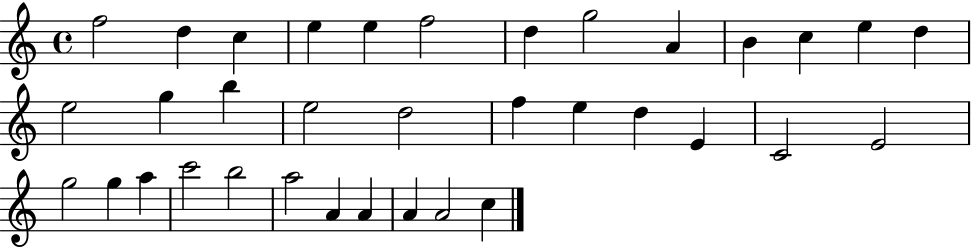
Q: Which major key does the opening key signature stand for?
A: C major